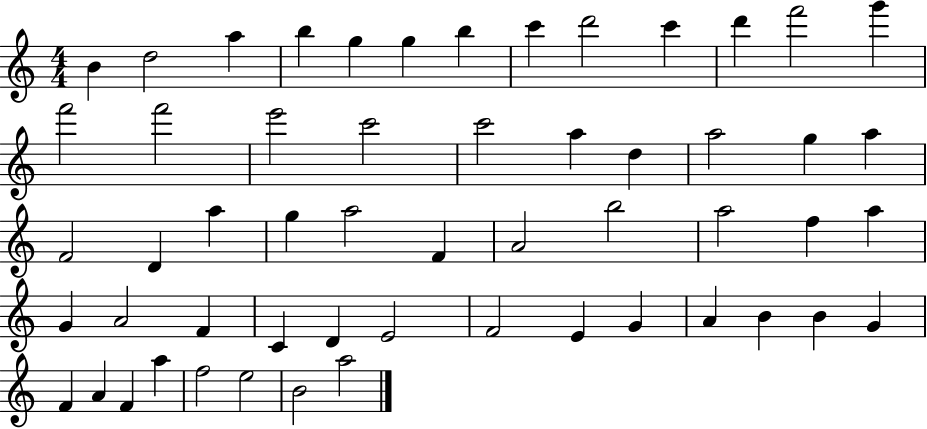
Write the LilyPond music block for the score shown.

{
  \clef treble
  \numericTimeSignature
  \time 4/4
  \key c \major
  b'4 d''2 a''4 | b''4 g''4 g''4 b''4 | c'''4 d'''2 c'''4 | d'''4 f'''2 g'''4 | \break f'''2 f'''2 | e'''2 c'''2 | c'''2 a''4 d''4 | a''2 g''4 a''4 | \break f'2 d'4 a''4 | g''4 a''2 f'4 | a'2 b''2 | a''2 f''4 a''4 | \break g'4 a'2 f'4 | c'4 d'4 e'2 | f'2 e'4 g'4 | a'4 b'4 b'4 g'4 | \break f'4 a'4 f'4 a''4 | f''2 e''2 | b'2 a''2 | \bar "|."
}